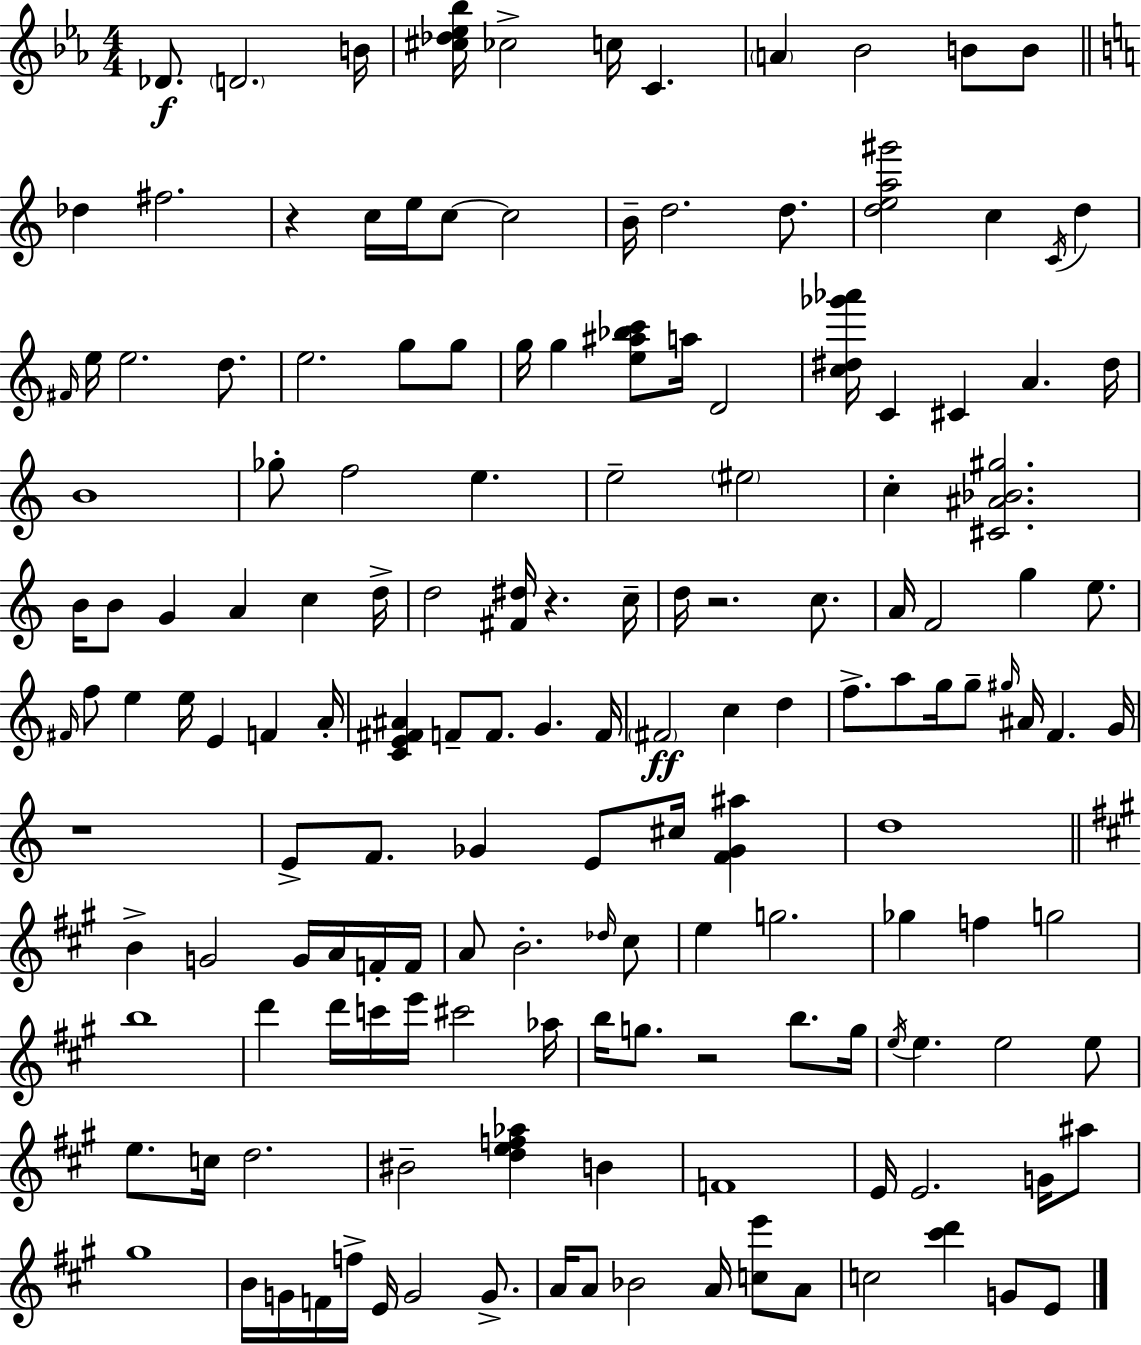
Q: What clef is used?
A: treble